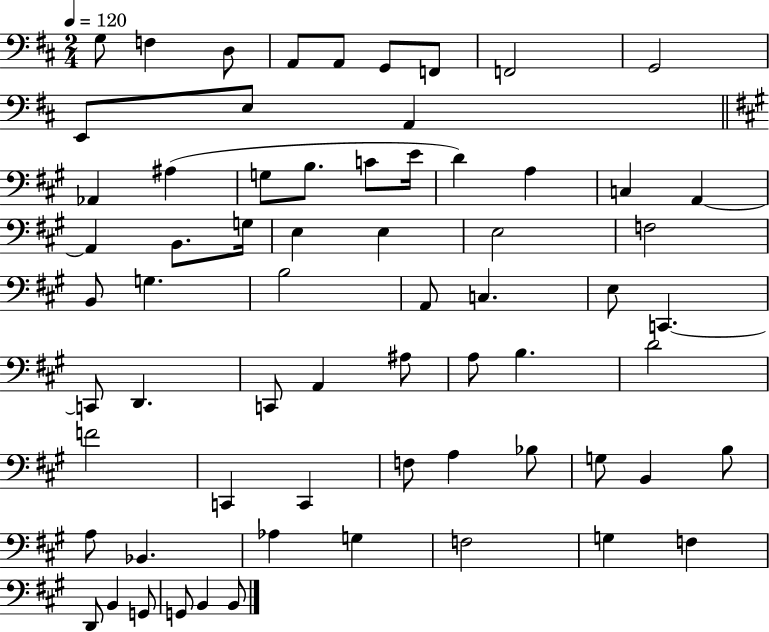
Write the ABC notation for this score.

X:1
T:
M:2/4
L:1/8
Q:1/4=120
K:D clef=bass
G, =F,2 D, | A,, A,, G,, =F,, | =F,,4 | G,,4 |
E,, E, A,,2 ||
K:A clef=bass
_A,,2 (^A,2 | =G, B,3/2 =C E/2 | D2) A,2 | =C,2 A,,2- |
A,,2 B,,3/2 =G,/2 | E,2 E,2 | E,4 | =F,4 |
B,, =G,3 | B,4 | A,, =C,3 | E, =C,,3- |
=C,, D,,3 | =C,, A,,2 ^A, | A, B,3 | D4 |
=F4 | =C,,2 =C,,2 | =F, A,2 _B, | =G, B,,2 B, |
A, _B,,3 | _A,2 =G,2 | =F,4 | =G,2 =F,2 |
D,, B,,2 =G,, | =G,, B,,2 B,, |]